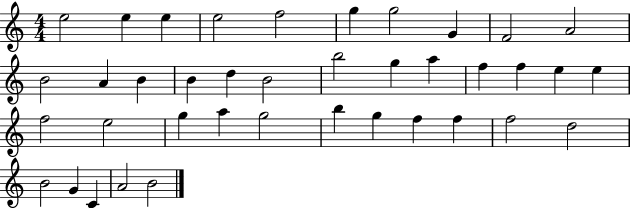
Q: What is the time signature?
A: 4/4